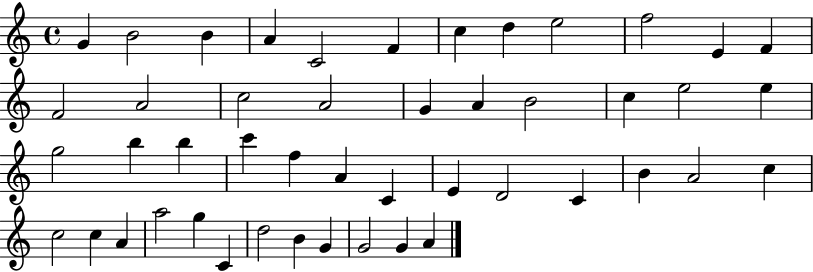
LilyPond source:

{
  \clef treble
  \time 4/4
  \defaultTimeSignature
  \key c \major
  g'4 b'2 b'4 | a'4 c'2 f'4 | c''4 d''4 e''2 | f''2 e'4 f'4 | \break f'2 a'2 | c''2 a'2 | g'4 a'4 b'2 | c''4 e''2 e''4 | \break g''2 b''4 b''4 | c'''4 f''4 a'4 c'4 | e'4 d'2 c'4 | b'4 a'2 c''4 | \break c''2 c''4 a'4 | a''2 g''4 c'4 | d''2 b'4 g'4 | g'2 g'4 a'4 | \break \bar "|."
}